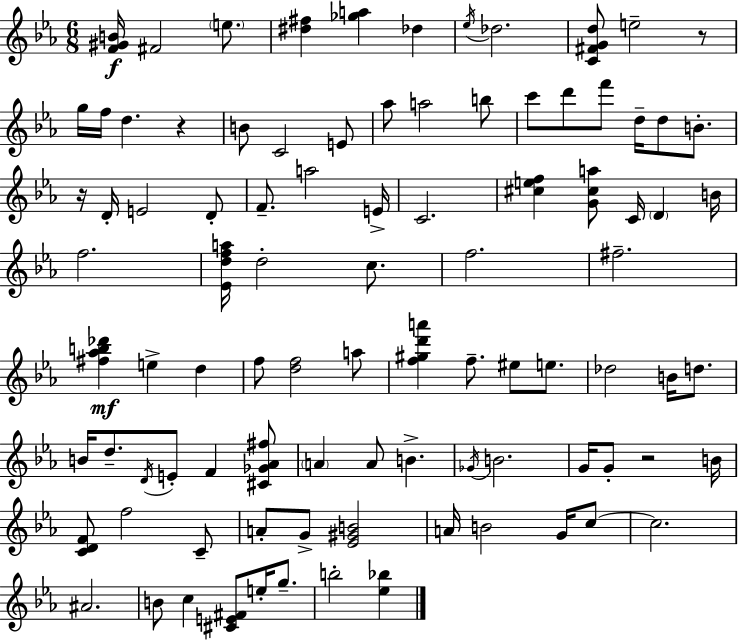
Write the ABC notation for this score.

X:1
T:
M:6/8
L:1/8
K:Eb
!f![F^G=B]/2 ^F4 =e3/2 | [^d^f]2 [_g=a]2 _d2 | {/e/2} _d6 | [C^FGd] !tenuto!=e4 z |
g/2 f/2 d3 z2 | =B C4 =E | a =a4 =b | c' d' f' !tenuto!d/2 d .=B3/2 |
z/2 .D/2 =E4 .D | !tenuto!F3/2 =a4 !accent!=E/2 | C6 | [^c=ef]2 [G^c=a] =C/2 D2 =B/2 |
f6 | [Edf=a]/2 .d4 c3/2 | f6 | !tenuto!^f6 |
!mf![^fa=b_d']2 !accent!=e2 =d2 | f [df]4 =a | [f^gd'=a']2 !tenuto!f3/2 ^e =e3/2 | _d4 =B/2 =d3/2 |
=B/2 !tenuto!d3/2 {/D/2} .=E F2 [^C_GA^f] | =A2 =A !accent!=B3 | {/_G/2} =B6 | G/2 .G z4 =B/2 |
[CDF] f4 !tenuto!C | .=A !accent!G [E^G=B]4 | =A/2 =B4 G/2 c- | c6 |
^A6 | =B c2 [^C=E^F] .=e/2 !tenuto!g3/2 | .=b4 [e_b]2 |]